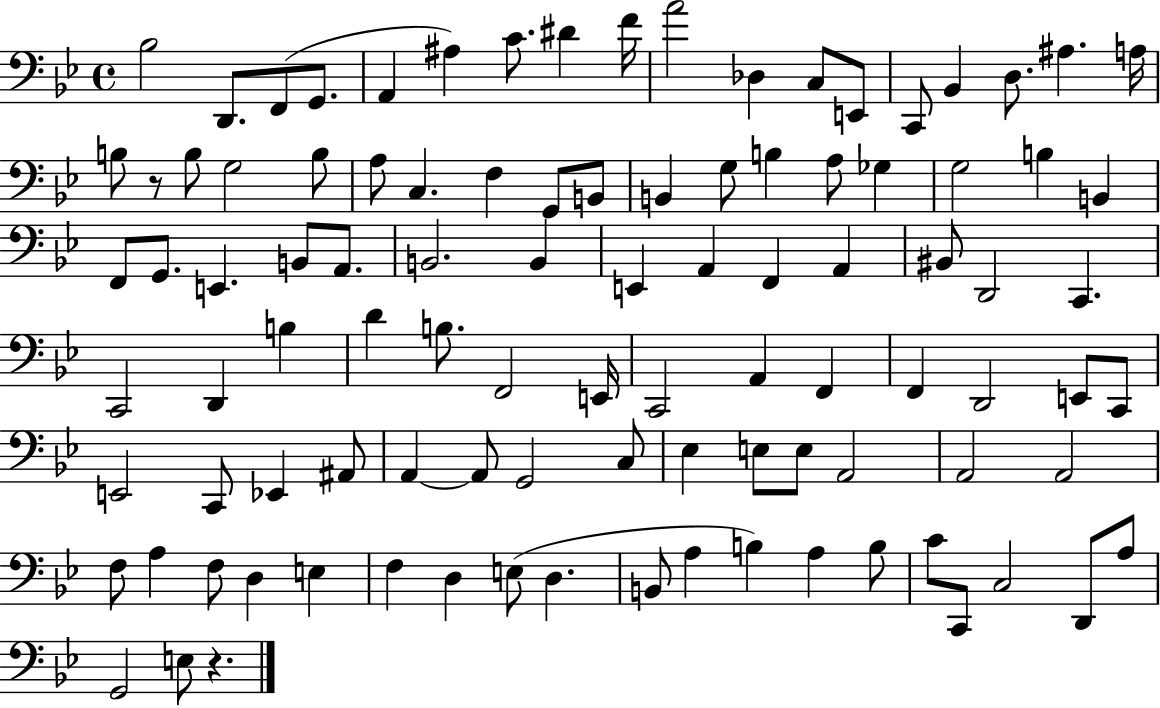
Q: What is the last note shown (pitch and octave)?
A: E3